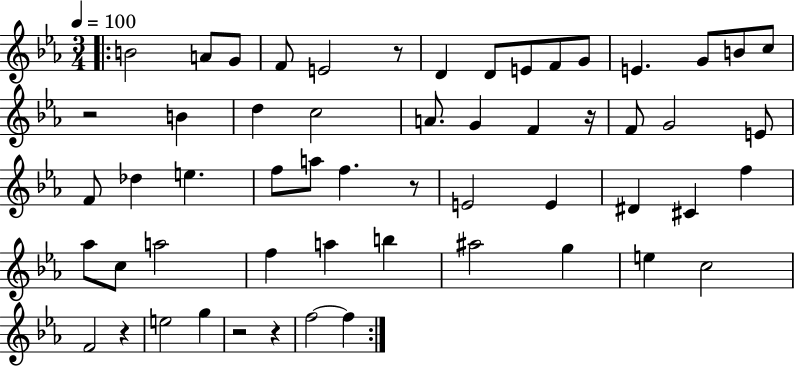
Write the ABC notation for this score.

X:1
T:
M:3/4
L:1/8
Q:1/4=100
K:Eb
|: =B4 =A G | F =E4 z | D2 D =E F G | =E3 G =B c |
z4 =B2 | d2 c4 | =A3/2 G2 F2 z/2 | F G4 =E |
F _d2 =e3 | f =a f3 z | =E4 =E2 | ^D2 ^C2 f2 |
a c =a4 | f2 =a2 =b2 | ^a4 g2 | =e2 c4 |
F4 z2 | =e4 g2 | z4 z2 | f4- f2 :|